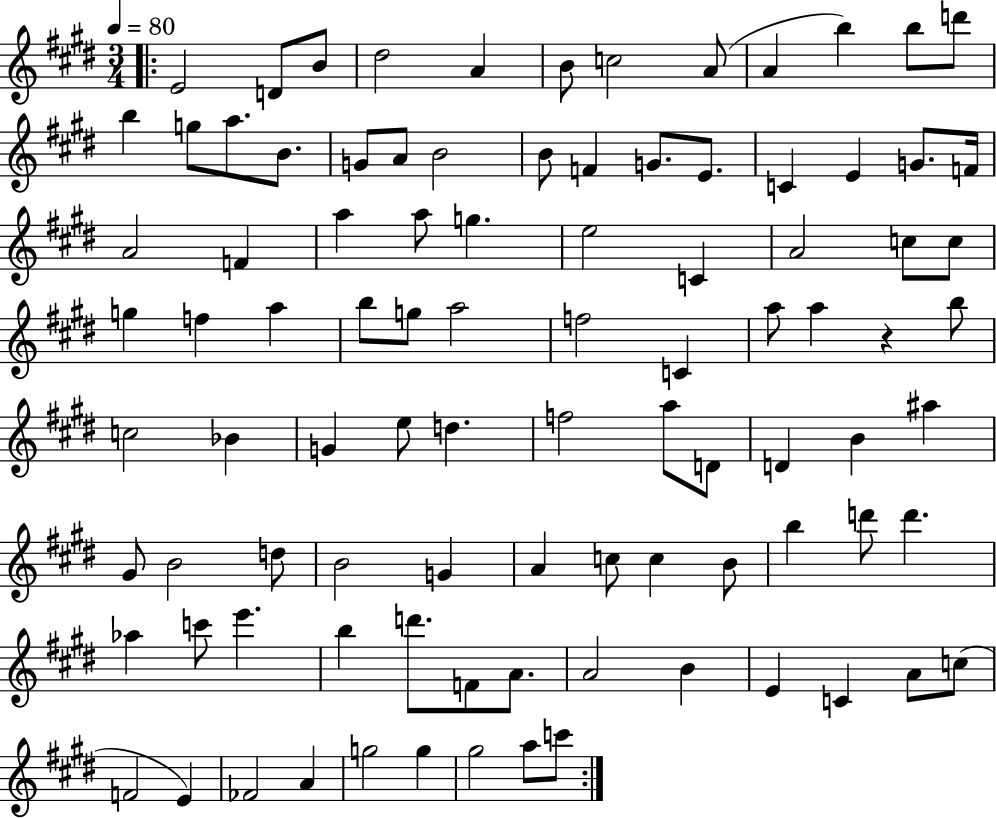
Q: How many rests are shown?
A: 1